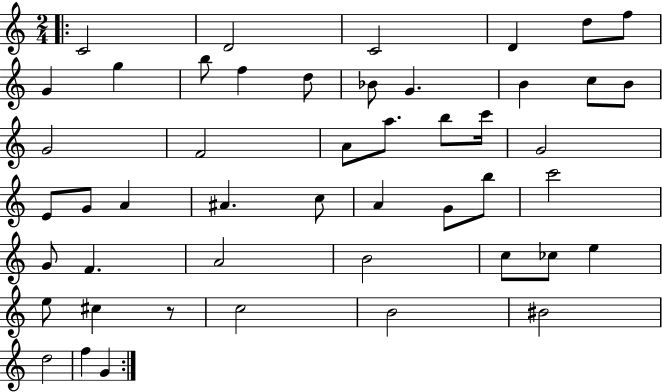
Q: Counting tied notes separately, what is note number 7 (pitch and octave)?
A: G4